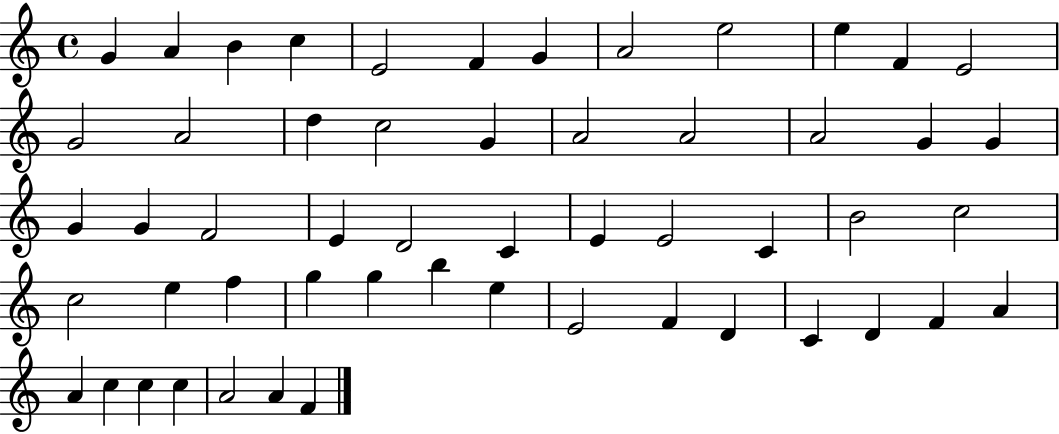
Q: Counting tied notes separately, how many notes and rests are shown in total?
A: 54